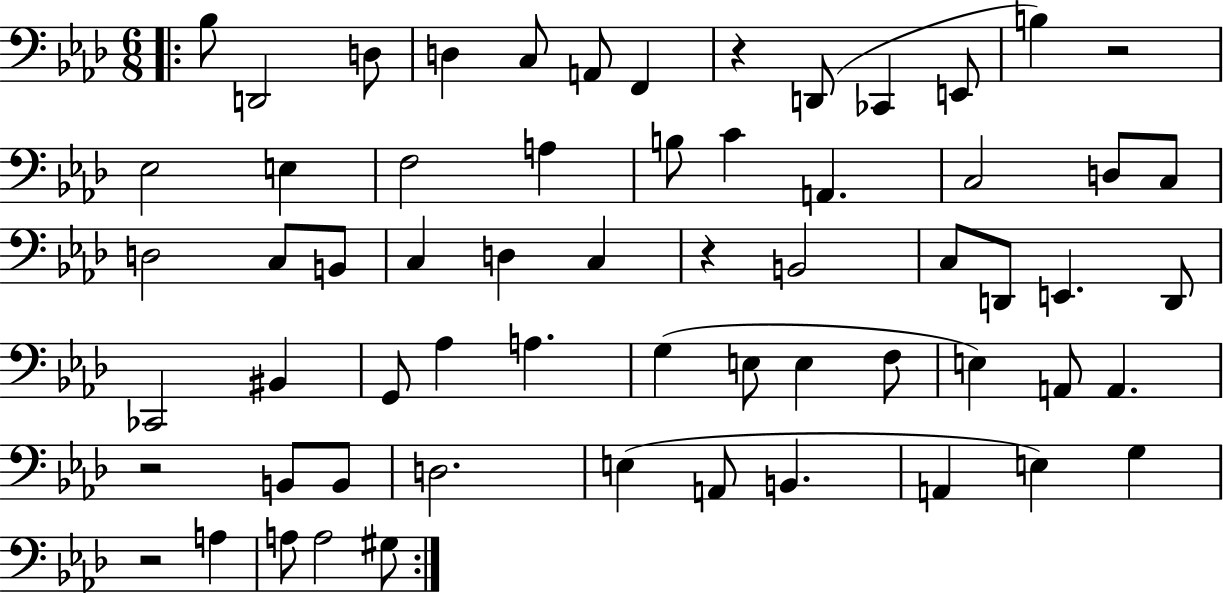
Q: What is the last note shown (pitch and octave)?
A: G#3